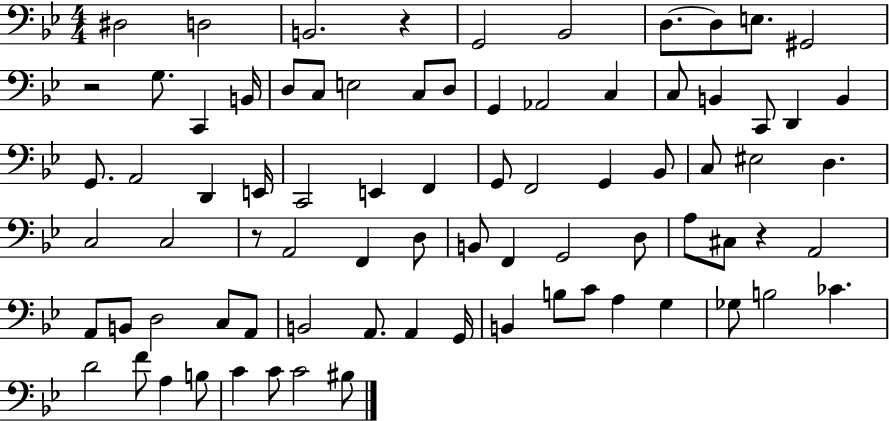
X:1
T:
M:4/4
L:1/8
K:Bb clef=bass
^D,4 =D,4 | =B,,6 z2 | G,,4 B,,4 | D,3/2- D, =E,3/2 ^G,,4 |
z4 G,3/2 C,,2 =B,,/2 | D, C, =E,4 C, D, | G,,2 _A,,4 C,2 | C, =B,,2 C,, D,,2 =B,,2 |
G,,3/2 A,,4 D,,2 =E,,/2 | C,,4 =E,,2 F,,2 | G,, F,,4 G,,2 B,, | C, ^E,4 D,3 |
C,4 C,4 | z A,,4 F,,2 D, | =B,, F,,2 G,,4 D, | A, ^C, z2 A,,4 |
A,, =B,, D,4 C, A,, | =B,,4 A,,3/2 A,,2 G,,/2 | =B,,2 =B, C A,2 G,2 | _G, =B,4 _C3 |
D4 F A,2 =B, | C2 C C4 ^B, |]